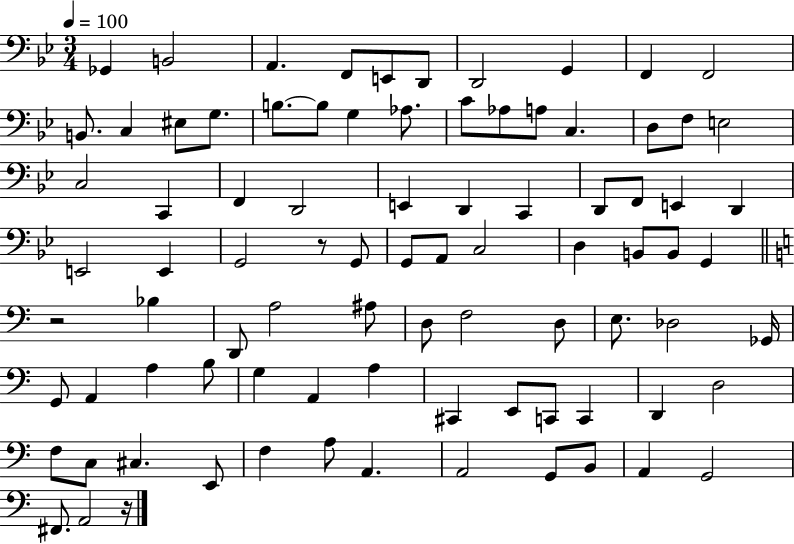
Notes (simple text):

Gb2/q B2/h A2/q. F2/e E2/e D2/e D2/h G2/q F2/q F2/h B2/e. C3/q E#3/e G3/e. B3/e. B3/e G3/q Ab3/e. C4/e Ab3/e A3/e C3/q. D3/e F3/e E3/h C3/h C2/q F2/q D2/h E2/q D2/q C2/q D2/e F2/e E2/q D2/q E2/h E2/q G2/h R/e G2/e G2/e A2/e C3/h D3/q B2/e B2/e G2/q R/h Bb3/q D2/e A3/h A#3/e D3/e F3/h D3/e E3/e. Db3/h Gb2/s G2/e A2/q A3/q B3/e G3/q A2/q A3/q C#2/q E2/e C2/e C2/q D2/q D3/h F3/e C3/e C#3/q. E2/e F3/q A3/e A2/q. A2/h G2/e B2/e A2/q G2/h F#2/e. A2/h R/s